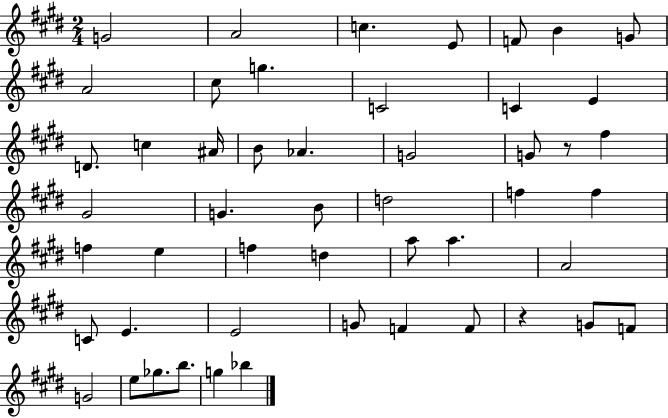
X:1
T:
M:2/4
L:1/8
K:E
=G4 | A4 | =c3 E | =F B2 =G |
A4 | c =g3 | =C4 | =C2 E2 |
=D3/2 =c2 ^A/2 | B _A3 | =G4 | =G z f2 |
G4 | =G3 B | =d4 | =f2 =f2 |
=f2 e2 | =f2 =d2 | a a3 | A4 |
=C E3 | E4 | =G =F2 =F | z2 =G =F |
=G4 | e _g3/2 b3/2 | =g2 _b2 |]